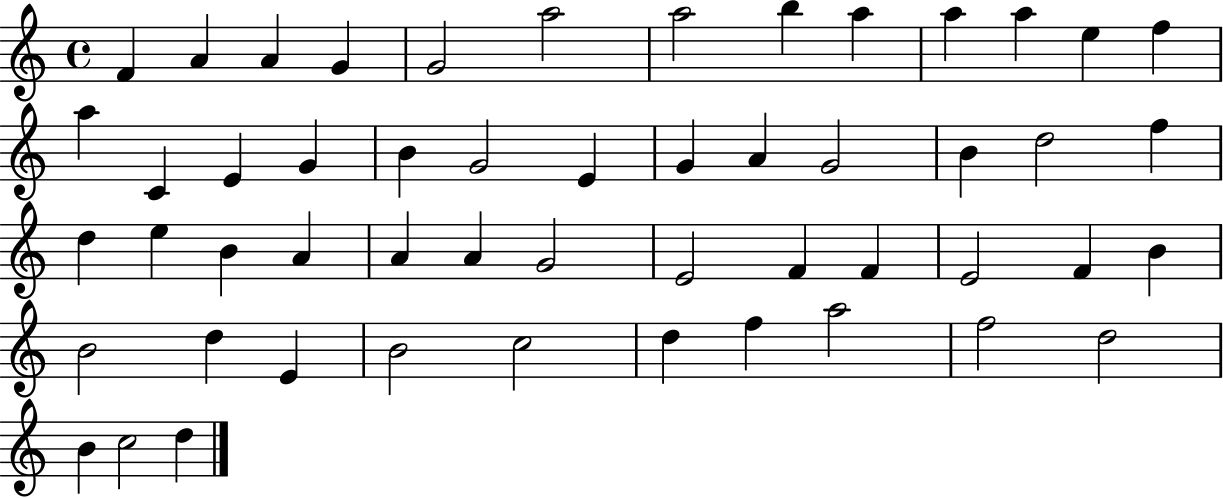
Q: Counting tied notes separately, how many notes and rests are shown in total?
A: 52